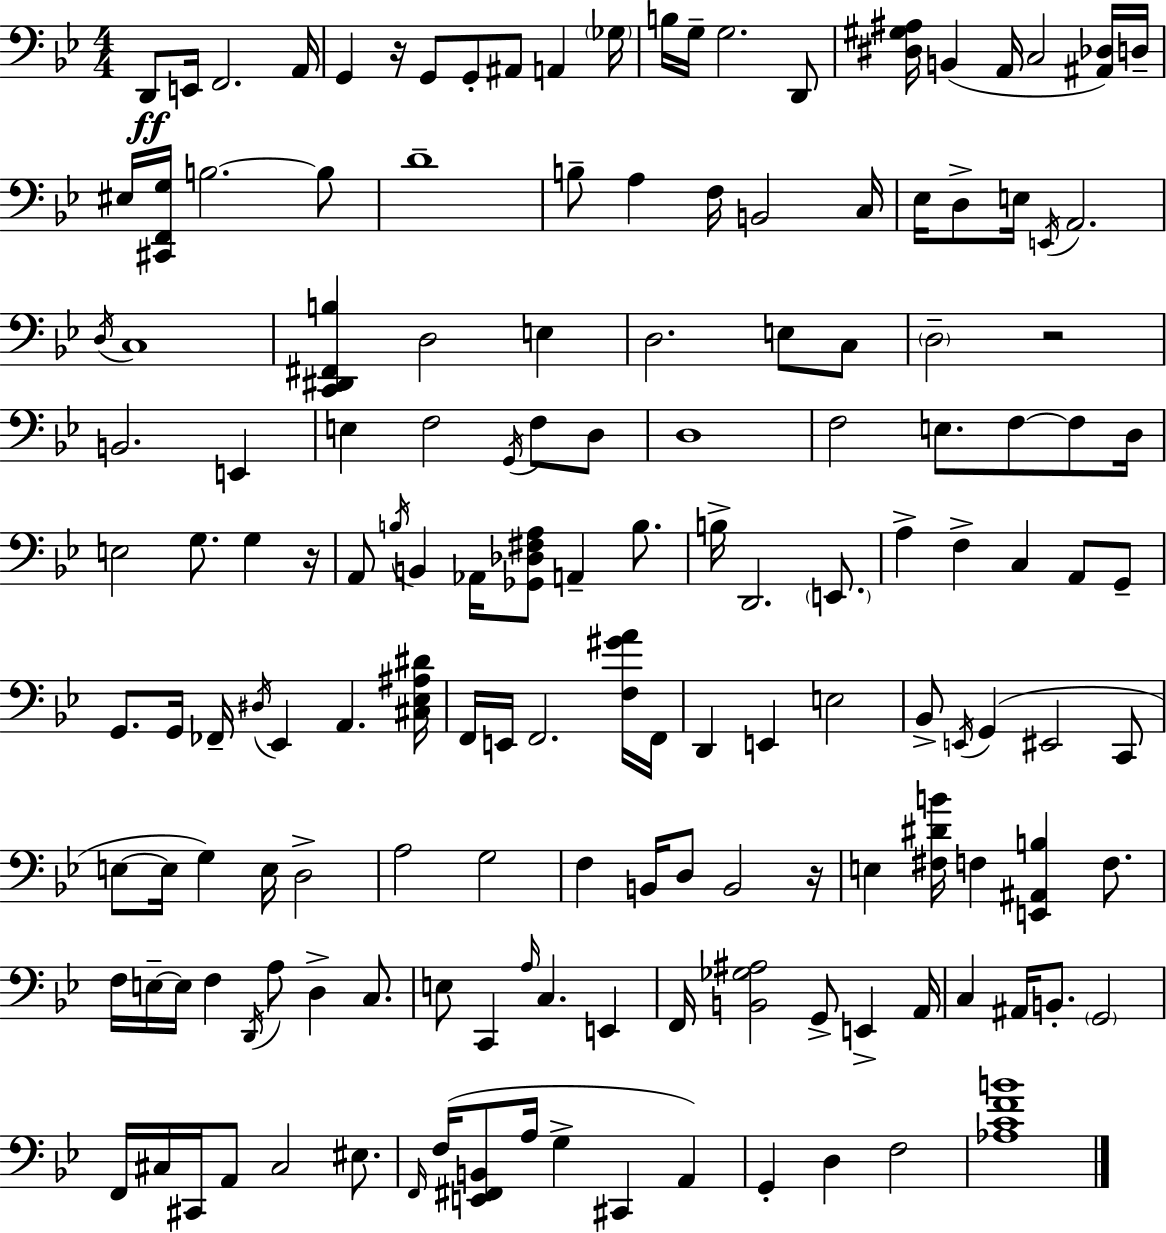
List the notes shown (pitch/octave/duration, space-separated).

D2/e E2/s F2/h. A2/s G2/q R/s G2/e G2/e A#2/e A2/q Gb3/s B3/s G3/s G3/h. D2/e [D#3,G#3,A#3]/s B2/q A2/s C3/h [A#2,Db3]/s D3/s E#3/s [C#2,F2,G3]/s B3/h. B3/e D4/w B3/e A3/q F3/s B2/h C3/s Eb3/s D3/e E3/s {E2/s} A2/h. {D3/s} C3/w [C2,D#2,F#2,B3]/q D3/h E3/q D3/h. E3/e C3/e D3/h R/h B2/h. E2/q E3/q F3/h {G2/s} F3/e D3/e D3/w F3/h E3/e. F3/e F3/e D3/s E3/h G3/e. G3/q R/s A2/e {B3/s} B2/q Ab2/s [Gb2,Db3,F#3,A3]/e A2/q B3/e. B3/s D2/h. E2/e. A3/q F3/q C3/q A2/e G2/e G2/e. G2/s Fb2/s {D#3/s} Eb2/q A2/q. [C#3,Eb3,A#3,D#4]/s F2/s E2/s F2/h. [F3,G#4,A4]/s F2/s D2/q E2/q E3/h Bb2/e {E2/s} G2/q E#2/h C2/e E3/e E3/s G3/q E3/s D3/h A3/h G3/h F3/q B2/s D3/e B2/h R/s E3/q [F#3,D#4,B4]/s F3/q [E2,A#2,B3]/q F3/e. F3/s E3/s E3/s F3/q {D2/s} A3/e D3/q C3/e. E3/e C2/q {A3/s} C3/q. E2/q F2/s [B2,Gb3,A#3]/h G2/e E2/q A2/s C3/q A#2/s B2/e. G2/h F2/s C#3/s C#2/s A2/e C#3/h E#3/e. {F2/s} F3/s [E2,F#2,B2]/e A3/s G3/q C#2/q A2/q G2/q D3/q F3/h [Ab3,C4,F4,B4]/w